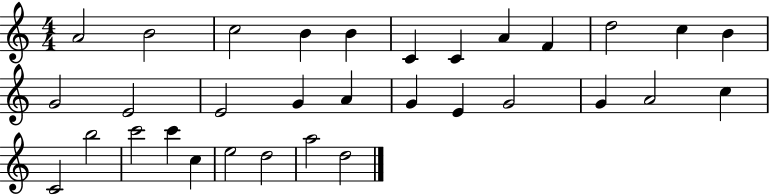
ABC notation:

X:1
T:
M:4/4
L:1/8
K:C
A4 B4 | c4 B2 B2 | C2 C2 A2 F2 | d4 c2 B2 |
G4 E4 | E4 G2 A2 | G2 E2 G4 | G2 A4 c2 |
C4 b4 | c'4 c'2 c2 | e4 d4 | a4 d4 |]